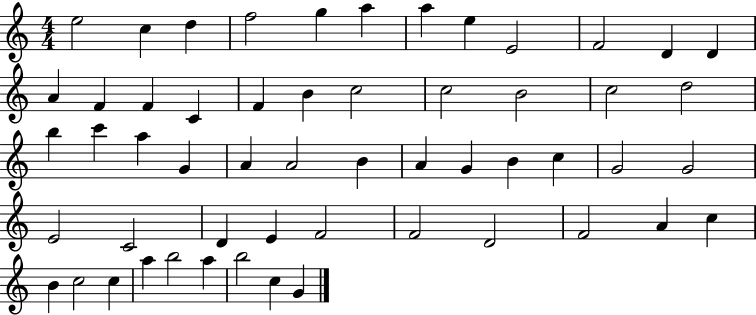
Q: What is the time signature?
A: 4/4